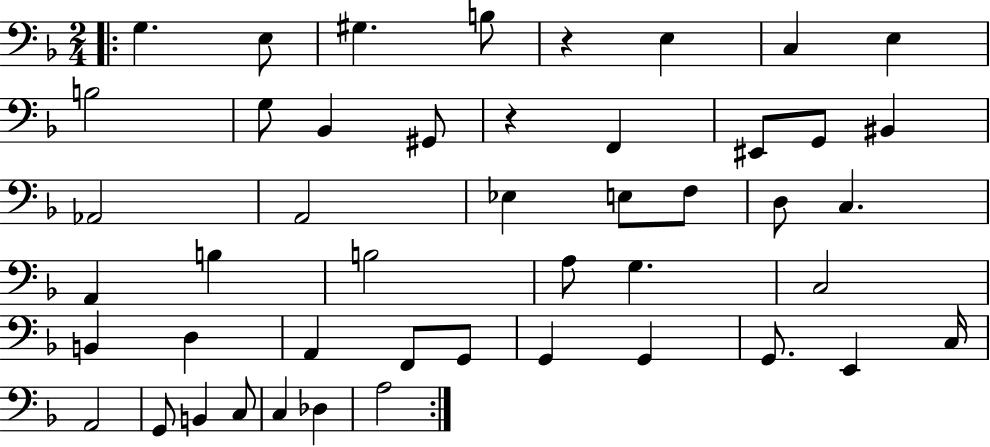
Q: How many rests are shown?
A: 2